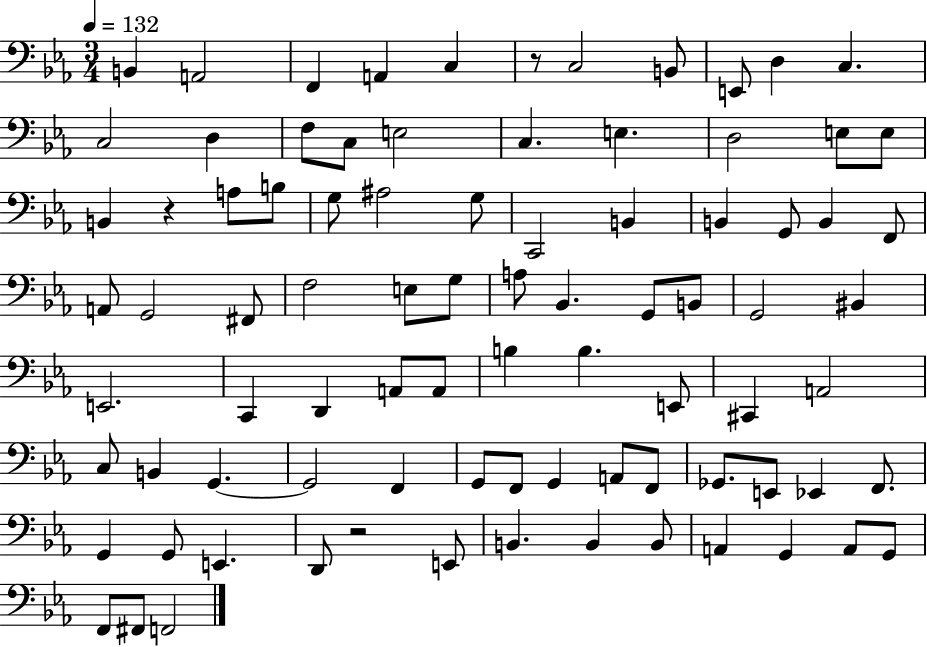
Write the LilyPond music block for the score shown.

{
  \clef bass
  \numericTimeSignature
  \time 3/4
  \key ees \major
  \tempo 4 = 132
  b,4 a,2 | f,4 a,4 c4 | r8 c2 b,8 | e,8 d4 c4. | \break c2 d4 | f8 c8 e2 | c4. e4. | d2 e8 e8 | \break b,4 r4 a8 b8 | g8 ais2 g8 | c,2 b,4 | b,4 g,8 b,4 f,8 | \break a,8 g,2 fis,8 | f2 e8 g8 | a8 bes,4. g,8 b,8 | g,2 bis,4 | \break e,2. | c,4 d,4 a,8 a,8 | b4 b4. e,8 | cis,4 a,2 | \break c8 b,4 g,4.~ | g,2 f,4 | g,8 f,8 g,4 a,8 f,8 | ges,8. e,8 ees,4 f,8. | \break g,4 g,8 e,4. | d,8 r2 e,8 | b,4. b,4 b,8 | a,4 g,4 a,8 g,8 | \break f,8 fis,8 f,2 | \bar "|."
}